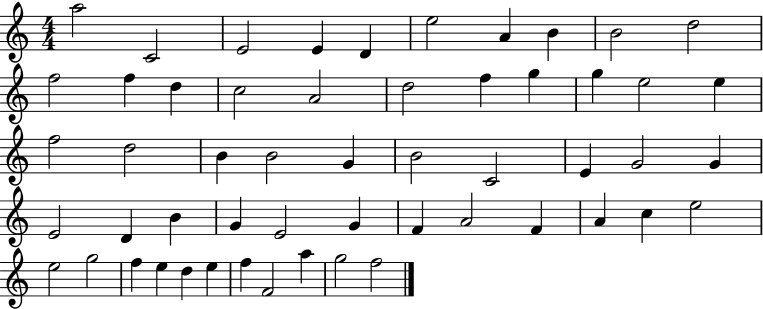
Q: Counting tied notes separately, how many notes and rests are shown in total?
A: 54